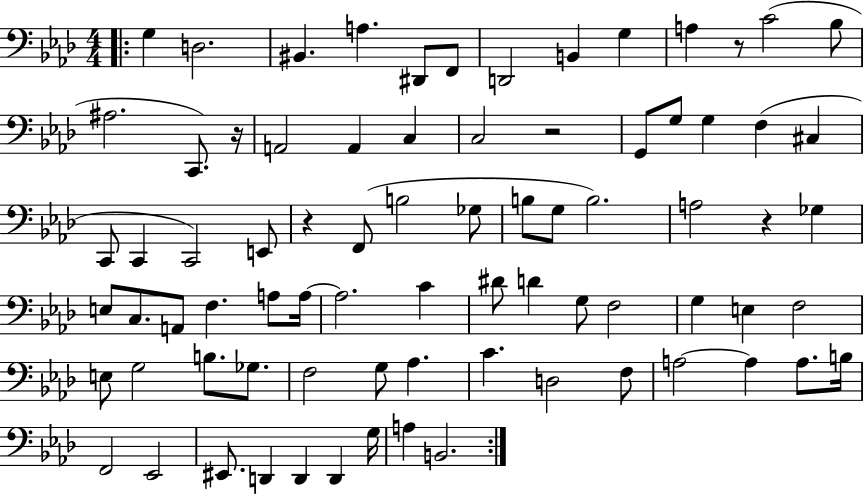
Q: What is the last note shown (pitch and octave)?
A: B2